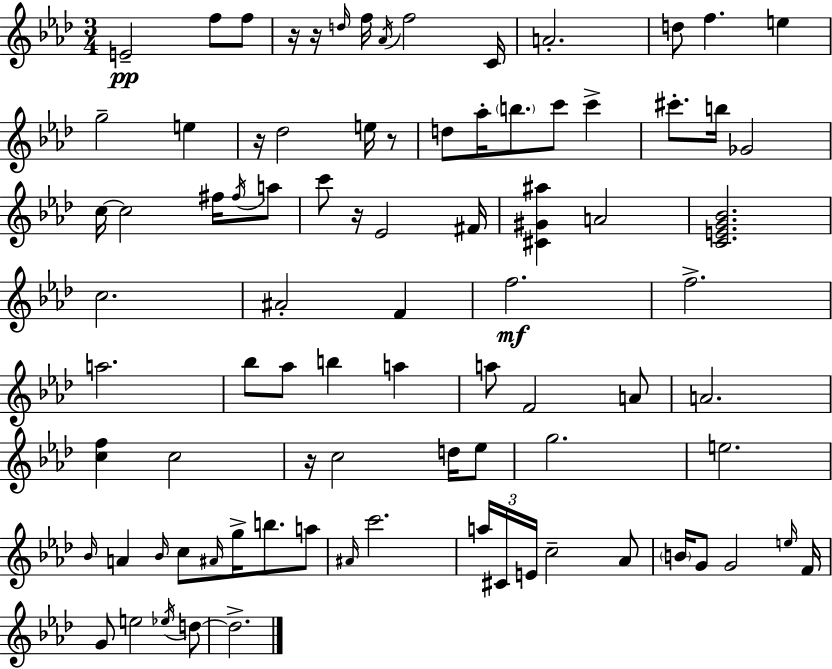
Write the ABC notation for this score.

X:1
T:
M:3/4
L:1/8
K:Ab
!pp!!tenuto!=E4 f f | z/2 z/2 {=d/2} f/2 {/A/2} f4 C/2 | .=A6 | =d f3 =e2 |
!tenuto!g4 =e2 | z/2 d4 =e/2 z | =d .a/2 =b3/2 c' !accent!c'2 | .^c'3/2 =b/2 _G4 |
c/2- c4 ^f/2 {/^f/2} =a | c' z/2 E4 ^F/2 | [^C^G^a]2 =A4 | [C=EGB]6 |
c6 | .^A4 F2 | !mf!f6 | !accent!f6 |
=a6 | b a =b2 =a2 | =a F4 =A | =A6 |
[cf]2 c4 | z/2 c4 =d/2 e | g6 | =e6 |
{B/2} =A2 {B/2} c {^A/2} !accent!g/2 =b3/2 =a | {^A/2} c'6 | (3=a/2 ^C/2 =E/2 !tenuto!=c4 _A | =B/2 G G4 {=e/2} F/2 |
G =e4 {/_e/2} =d- | !accent!=d6 |]